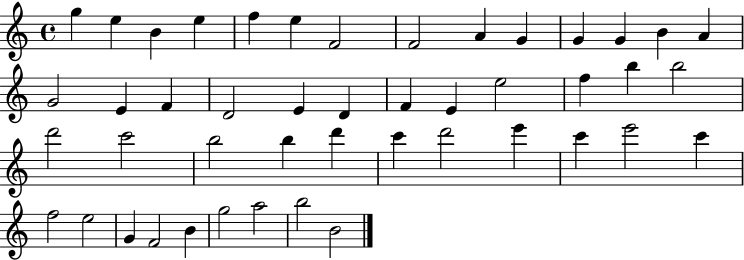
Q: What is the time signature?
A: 4/4